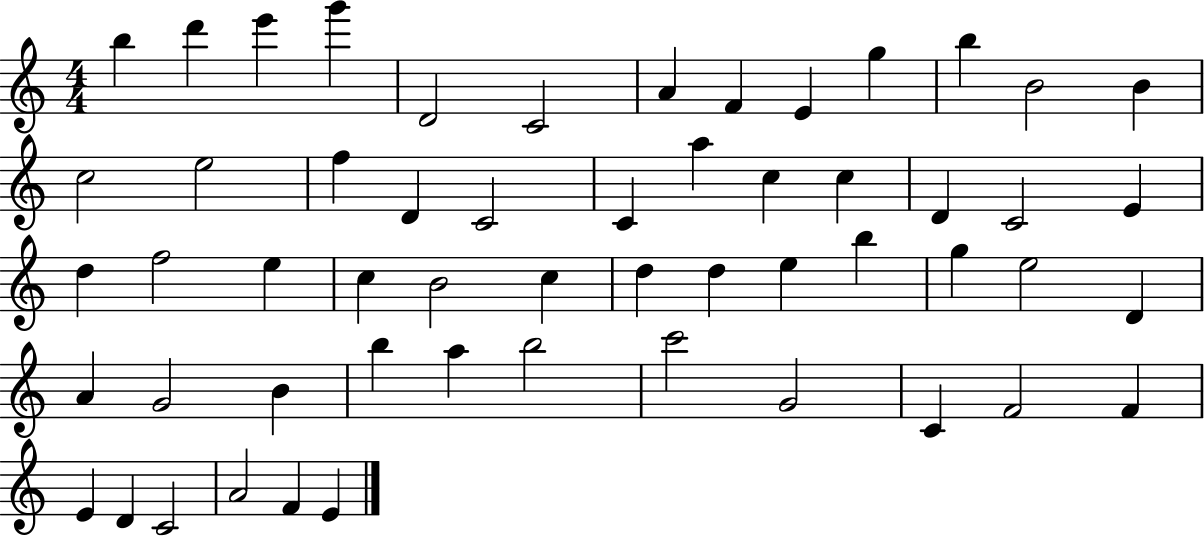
X:1
T:
M:4/4
L:1/8
K:C
b2 d'2 e'2 g'2 | D4 C4 | A2 F2 E2 g2 | b2 B4 B2 |
c4 e4 | f2 D2 C4 | C2 a2 c2 c2 | D2 C4 E2 |
d2 f4 e2 | c2 B4 c2 | d2 d2 e2 b2 | g2 e4 D2 |
A2 G4 B2 | b2 a2 b4 | c'4 G4 | C2 F4 F2 |
E2 D2 C4 | A4 F2 E2 |]